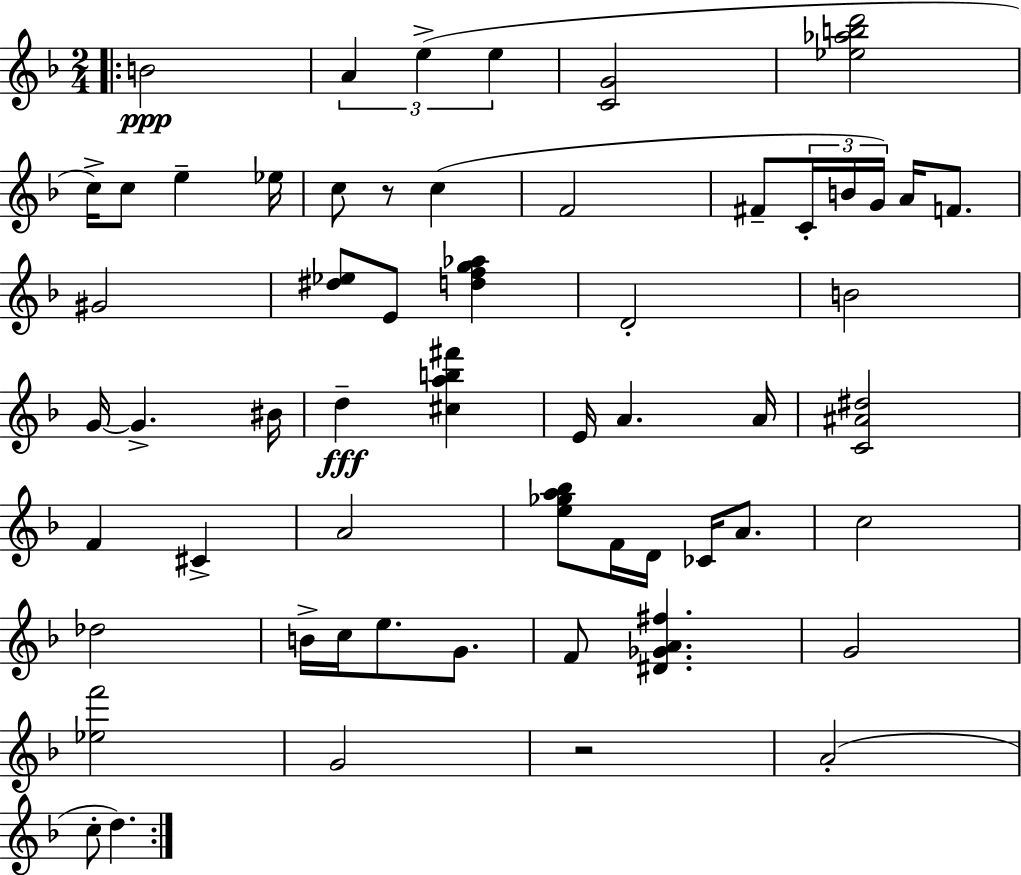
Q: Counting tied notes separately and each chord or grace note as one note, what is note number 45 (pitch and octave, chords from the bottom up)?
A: B4